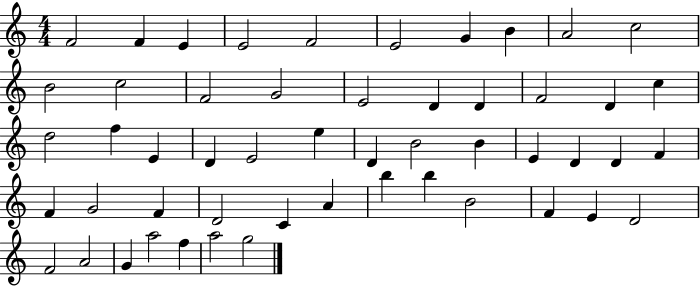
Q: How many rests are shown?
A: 0